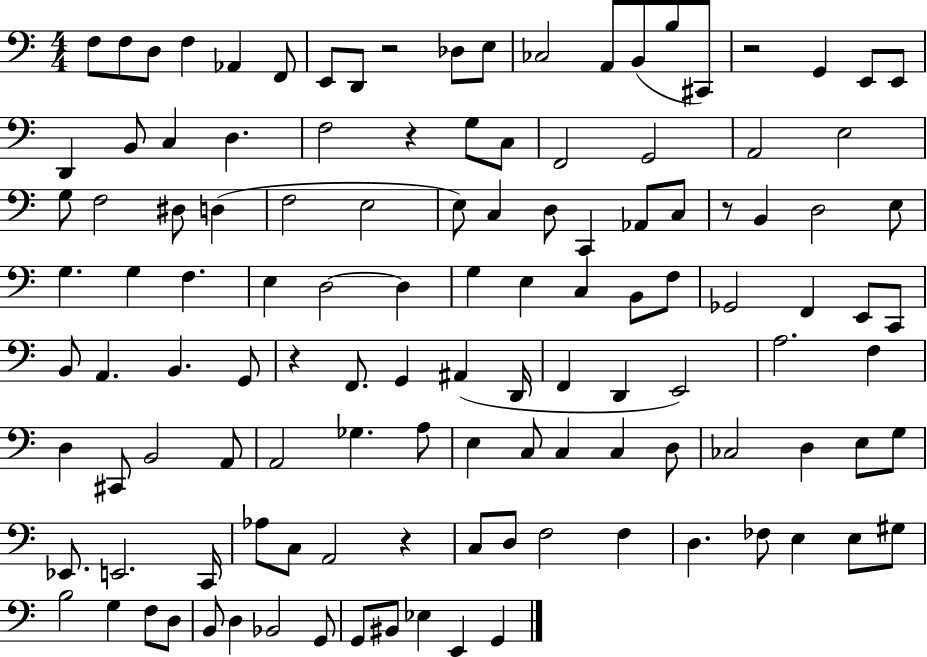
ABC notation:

X:1
T:
M:4/4
L:1/8
K:C clef=bass
F, F, D, F,2 _A,,2 F,, | E,, D,, z4 _D, E, | _C,4 A,, (B,, B, ^C,,) | z4 G,,2 E,, E,, |
D,,2 B,, C,2 D,3 | F,4 z2 G, C, | F,,4 G,,4 | A,,4 E,4 |
G, F,4 ^D, (=D,2 | F,4 E,4 | E,) C,2 D, C,,2 _A,, C, | z B,,2 D,4 E, |
G,3 G,2 F,3 | E,2 D,4- D,2 | G,2 E,2 C,2 B,, F, | _G,,4 F,,2 E,, C,, |
B,, A,,3 B,,3 G,, | z2 F,,3/2 G,,2 (^A,,2 D,,/2 | F,,2 D,,2 E,,4) | A,6 F,2 |
D,2 ^C,, B,,4 A,, | A,,4 _G,3 A, | E,2 C, C,2 C,2 D, | _C,4 D,2 E, G, |
_E,,3/2 =E,,6 C,,/2 | _A, C, =A,,4 z2 | C, D, F,4 F,2 | D,3 _F, E,2 E, ^G, |
B,4 G,2 F, D, | B,, D,2 _B,,4 G,, | G,, ^B,, _E,2 =E,,2 G,,2 |]